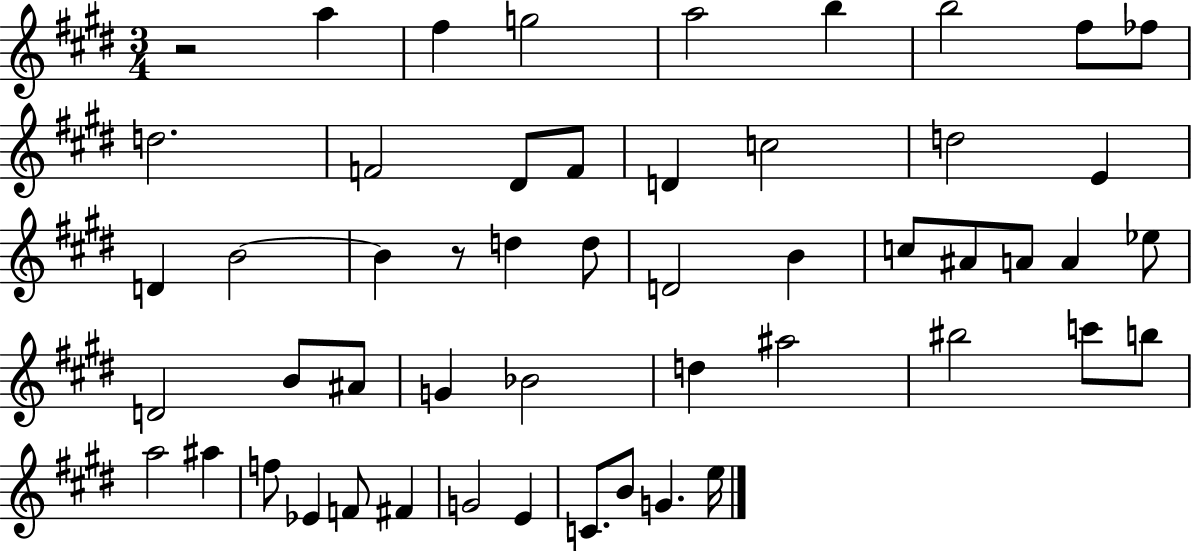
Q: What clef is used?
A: treble